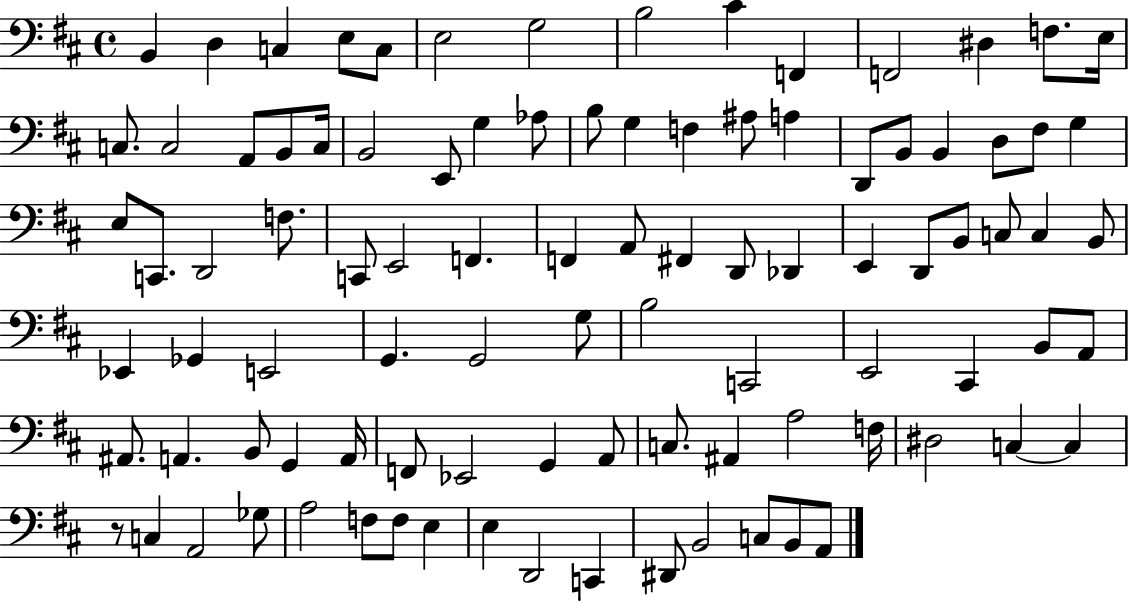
{
  \clef bass
  \time 4/4
  \defaultTimeSignature
  \key d \major
  b,4 d4 c4 e8 c8 | e2 g2 | b2 cis'4 f,4 | f,2 dis4 f8. e16 | \break c8. c2 a,8 b,8 c16 | b,2 e,8 g4 aes8 | b8 g4 f4 ais8 a4 | d,8 b,8 b,4 d8 fis8 g4 | \break e8 c,8. d,2 f8. | c,8 e,2 f,4. | f,4 a,8 fis,4 d,8 des,4 | e,4 d,8 b,8 c8 c4 b,8 | \break ees,4 ges,4 e,2 | g,4. g,2 g8 | b2 c,2 | e,2 cis,4 b,8 a,8 | \break ais,8. a,4. b,8 g,4 a,16 | f,8 ees,2 g,4 a,8 | c8. ais,4 a2 f16 | dis2 c4~ c4 | \break r8 c4 a,2 ges8 | a2 f8 f8 e4 | e4 d,2 c,4 | dis,8 b,2 c8 b,8 a,8 | \break \bar "|."
}